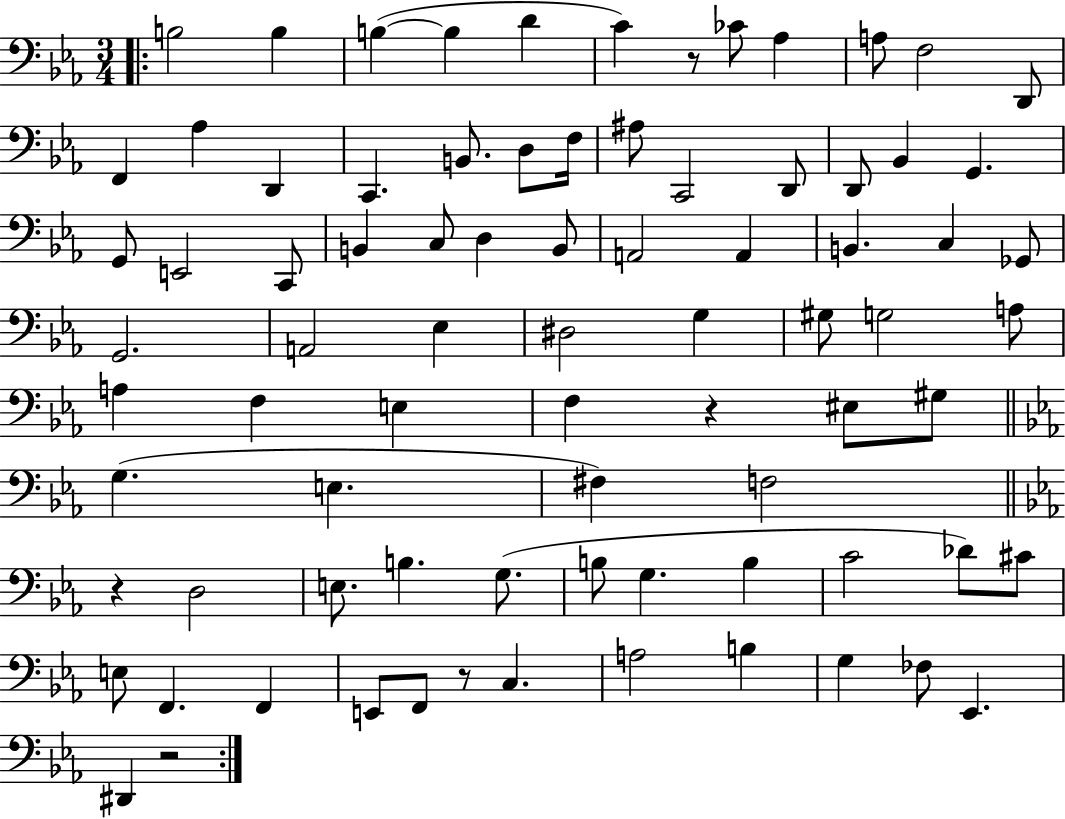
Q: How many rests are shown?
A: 5